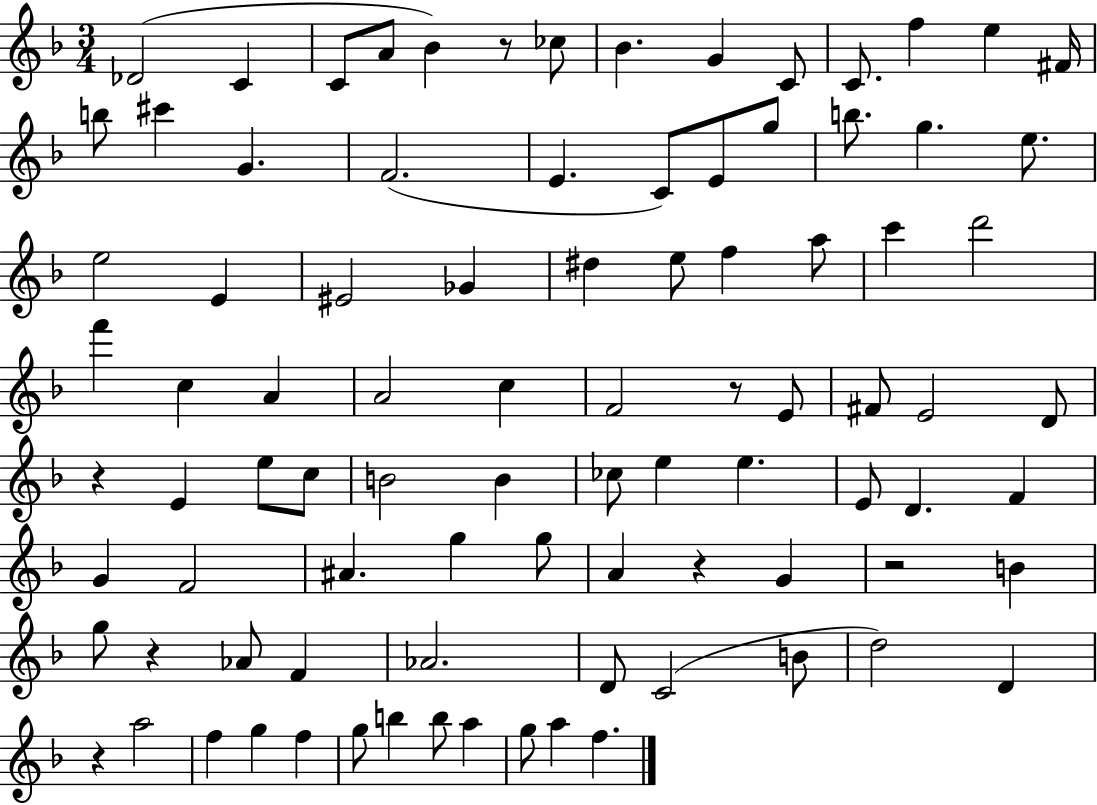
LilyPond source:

{
  \clef treble
  \numericTimeSignature
  \time 3/4
  \key f \major
  des'2( c'4 | c'8 a'8 bes'4) r8 ces''8 | bes'4. g'4 c'8 | c'8. f''4 e''4 fis'16 | \break b''8 cis'''4 g'4. | f'2.( | e'4. c'8) e'8 g''8 | b''8. g''4. e''8. | \break e''2 e'4 | eis'2 ges'4 | dis''4 e''8 f''4 a''8 | c'''4 d'''2 | \break f'''4 c''4 a'4 | a'2 c''4 | f'2 r8 e'8 | fis'8 e'2 d'8 | \break r4 e'4 e''8 c''8 | b'2 b'4 | ces''8 e''4 e''4. | e'8 d'4. f'4 | \break g'4 f'2 | ais'4. g''4 g''8 | a'4 r4 g'4 | r2 b'4 | \break g''8 r4 aes'8 f'4 | aes'2. | d'8 c'2( b'8 | d''2) d'4 | \break r4 a''2 | f''4 g''4 f''4 | g''8 b''4 b''8 a''4 | g''8 a''4 f''4. | \break \bar "|."
}